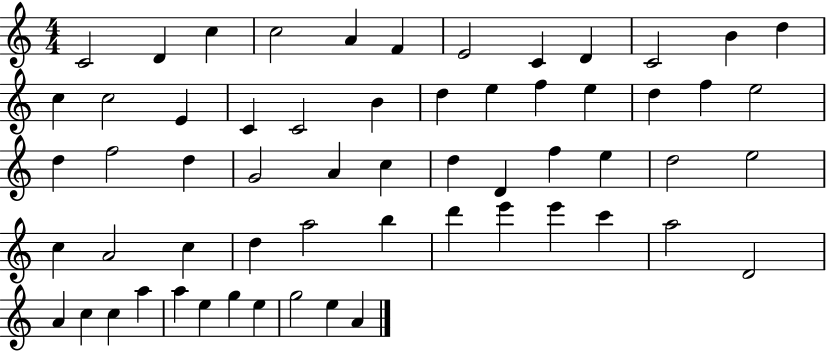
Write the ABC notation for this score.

X:1
T:
M:4/4
L:1/8
K:C
C4 D2 c2 | c4 A2 F2 | E4 C2 D2 | C4 B2 d2 |
c2 c4 E2 | C2 C4 B2 | d2 e2 f2 e2 | d2 f2 e4 |
d2 f4 d2 | G4 A2 c2 | d2 D2 f2 e2 | d4 e4 |
c2 A4 c2 | d2 a4 b2 | d'2 e'2 e'2 c'2 | a4 D4 |
A2 c2 c2 a2 | a2 e2 g2 e2 | g4 e2 A2 |]